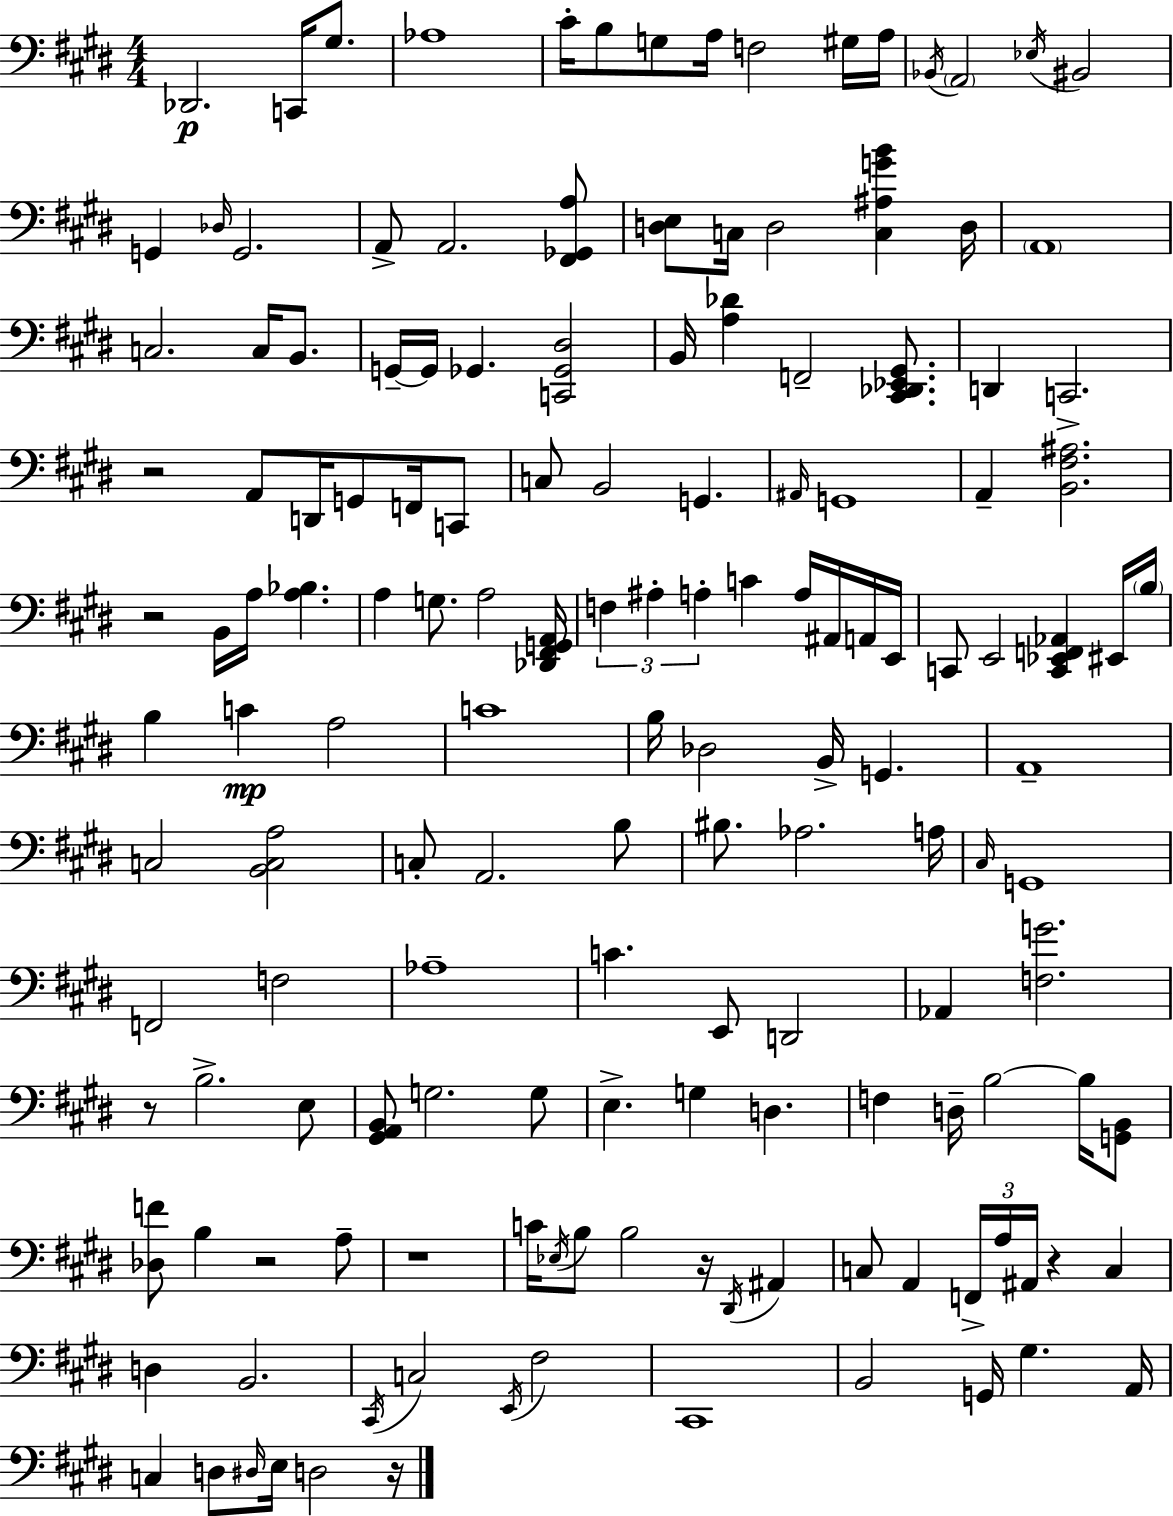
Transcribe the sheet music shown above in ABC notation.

X:1
T:
M:4/4
L:1/8
K:E clef=bass
!p!_D,,6 =C,,/2 G,3/2 | _A,8 | .C/2 B, =G, A,/2 =F,4 ^G,/2 A,/2 | {/_B,,/2} A,,4 {/_E,/2} ^B,,4 |
=G,,2 {_D,/2} =G,,6 | !accent!A,, A,,6 [F,,_G,,A,] | [=D,E,] =C,/2 =D,4 [=C,^A,=GB]2 =D,/2 | A,,8 |
=C,6 =C,/2 B,,3/2 | !tenuto!=G,,/2- =G,,/2 _G,,3 [=C,,_G,,D,]4 | B,,/2 [A,_D]2 !tenuto!=F,,4 [C,,_D,,_E,,G,,]3/2 | =D,,2 !accent!=C,,6 |
z4 A,, =D,,/2 =G,, =F,,/2 =C,, | =C, B,,4 =G,,3 | {^A,,/2} =G,,8 | !tenuto!A,,2 [B,,F,^A,]6 |
z4 B,,/2 A,/2 [A,_B,]3 | A,2 =G,3/2 A,4 [_D,,F,,=G,,A,,]/2 | (3=F,2 .^A,2 .=A,2 =C2 =A,/2 ^A,,/2 =A,,/2 E,,/2 | =C,, E,,4 [=C,,_E,,=F,,_A,,]2 ^E,,/2 B,/2 |
B,2 !mp!=C2 A,4 | =C8 | B,/2 _D,4 !accent!B,,/2 =G,,3 | !tenuto!A,,8 |
=C,4 [B,,=C,A,]4 | .=C, A,,6 B, | ^B,3/2 _A,6 =A,/2 | {C,/2} =G,,8 |
=F,,4 =F,4 | !tenuto!_A,8 | =C3 E,, =D,,4 | _A,,2 [=F,=G]6 |
z !accent!B,6 E, | [G,,A,,B,,] =G,6 =G, | !accent!E,3 =G,2 =D,3 | =F,2 !tenuto!=D,/2 B,4- B,/2 [=G,,B,,] |
[_D,=F] B,2 z4 !tenuto!A, | z8 | =C/2 {/_E,/2} B, B,4 z/2 {/D,,/2} ^A,,2 | =C, A,,2 (3!accent!=F,,/2 A,/2 ^A,,/2 z2 =C,2 |
=D,2 B,,6 | {/C,,/2} =C,4 {/E,,/2} F,4 | C,,8 | B,,4 =G,,/2 ^G,3 A,,/2 |
=C,2 =D, {^D,/2} E,/2 =D,4 z/2 |]